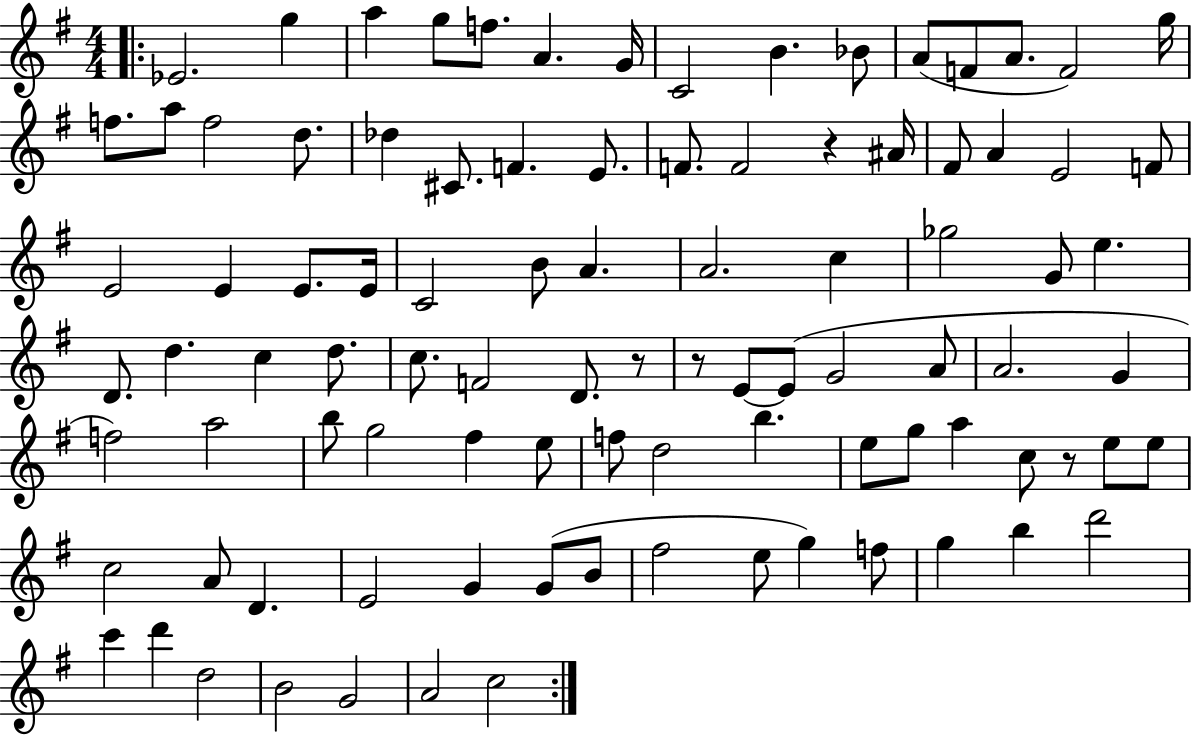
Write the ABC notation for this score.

X:1
T:
M:4/4
L:1/8
K:G
|: _E6 g2 | a2 g =f3/2 A3 G/2 | C4 B3 _B | (A =F A3/2 =F4) g/2 |
=f3/2 a =f4 d3/2 | _d2 ^C3/2 =F3 E3/2 | =F3/2 =F4 z2 ^A/2 | F A2 E4 =F |
E4 E2 E3/2 E/2 | C4 B A3 | A6 c2 | _g4 =G e3 |
D3/2 d3 c2 d3/2 | c3/2 =F4 D3/2 z | z E- (E G4 A | A6 G2 |
=f4) a4 | b g4 f2 e | =f d4 b3 | e g a2 c z e e |
c4 A D3 | E4 G2 (G B | f4 e g2) =f | g2 b2 d'4 |
c'2 d'2 d4 | B4 G4 | A4 c4 :|